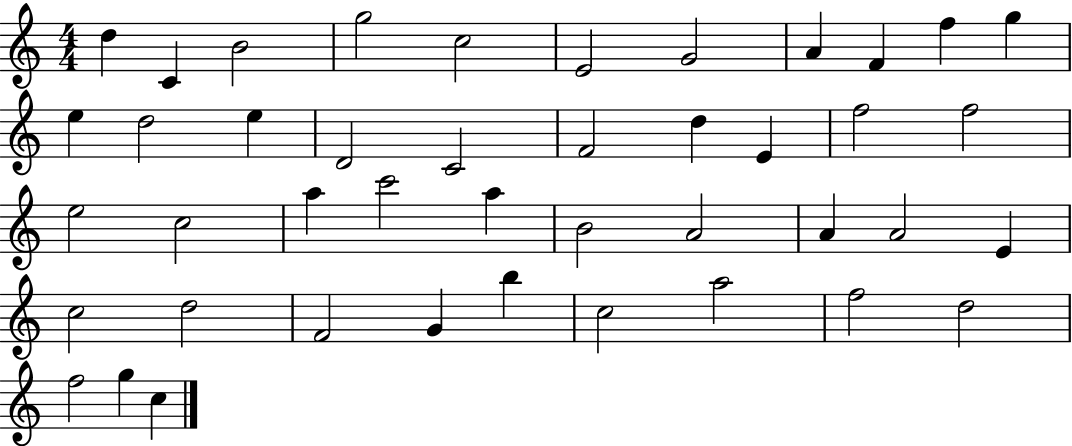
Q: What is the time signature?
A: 4/4